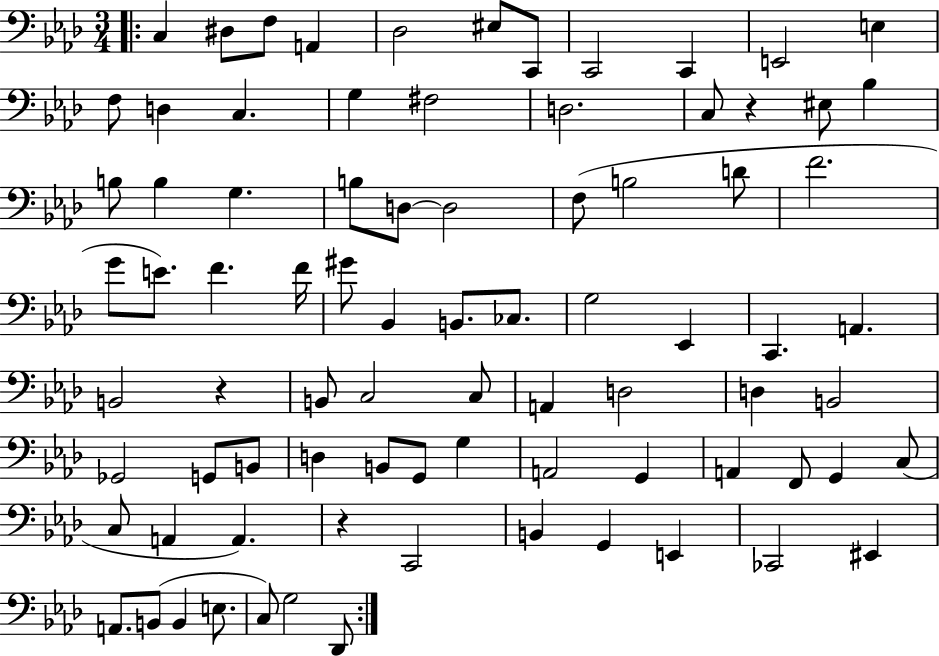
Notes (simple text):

C3/q D#3/e F3/e A2/q Db3/h E#3/e C2/e C2/h C2/q E2/h E3/q F3/e D3/q C3/q. G3/q F#3/h D3/h. C3/e R/q E#3/e Bb3/q B3/e B3/q G3/q. B3/e D3/e D3/h F3/e B3/h D4/e F4/h. G4/e E4/e. F4/q. F4/s G#4/e Bb2/q B2/e. Cb3/e. G3/h Eb2/q C2/q. A2/q. B2/h R/q B2/e C3/h C3/e A2/q D3/h D3/q B2/h Gb2/h G2/e B2/e D3/q B2/e G2/e G3/q A2/h G2/q A2/q F2/e G2/q C3/e C3/e A2/q A2/q. R/q C2/h B2/q G2/q E2/q Cb2/h E#2/q A2/e. B2/e B2/q E3/e. C3/e G3/h Db2/e